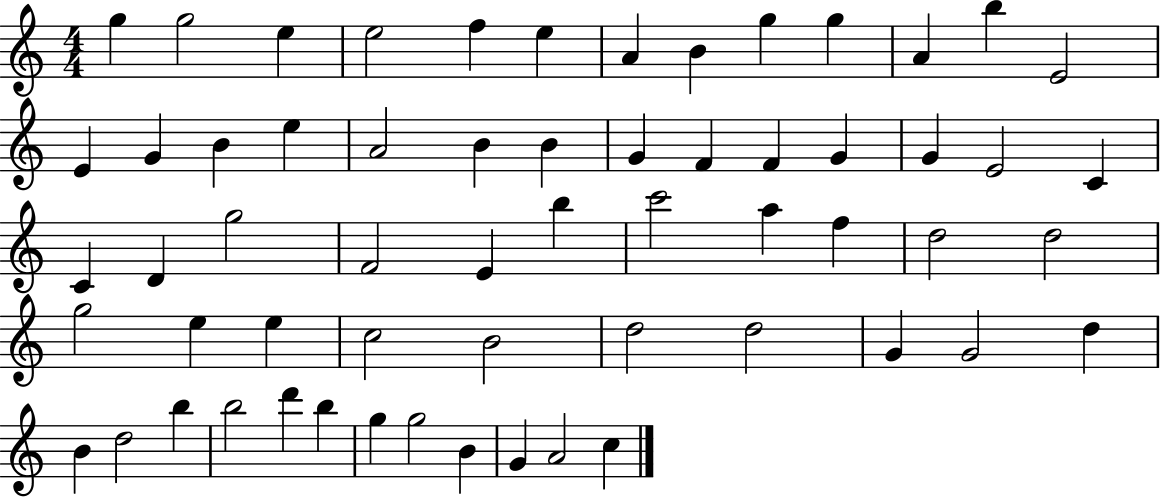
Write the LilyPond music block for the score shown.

{
  \clef treble
  \numericTimeSignature
  \time 4/4
  \key c \major
  g''4 g''2 e''4 | e''2 f''4 e''4 | a'4 b'4 g''4 g''4 | a'4 b''4 e'2 | \break e'4 g'4 b'4 e''4 | a'2 b'4 b'4 | g'4 f'4 f'4 g'4 | g'4 e'2 c'4 | \break c'4 d'4 g''2 | f'2 e'4 b''4 | c'''2 a''4 f''4 | d''2 d''2 | \break g''2 e''4 e''4 | c''2 b'2 | d''2 d''2 | g'4 g'2 d''4 | \break b'4 d''2 b''4 | b''2 d'''4 b''4 | g''4 g''2 b'4 | g'4 a'2 c''4 | \break \bar "|."
}